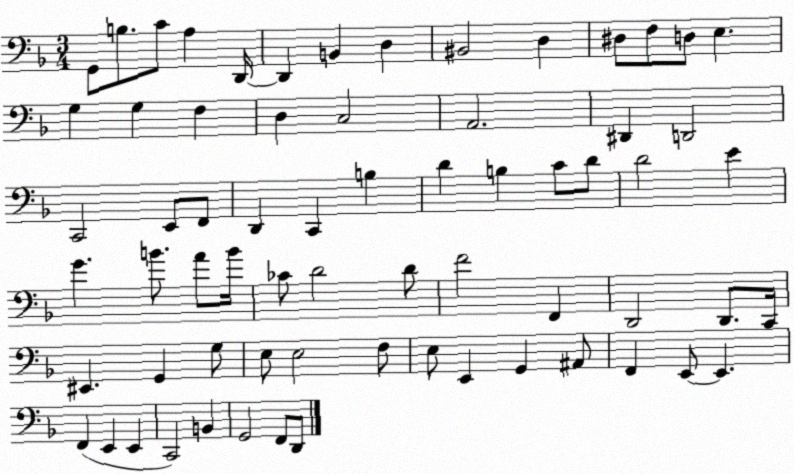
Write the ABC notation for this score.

X:1
T:
M:3/4
L:1/8
K:F clef=bass
G,, =B,3/2 C A,2 D,,/2- | D,,2 =B,,2 D,2 | ^B,,4 D,2 | ^D, F, =D, E,3 |
G,2 G,2 F,2 | D,2 C,4 | A,,6 | ^D,,2 =D,,4 |
C,,4 E,, F,, | D,,2 C,,2 =B,2 | D2 =B,2 C D | D4 E2 |
G3 =B3/2 A =B/2 | _C D4 D | F4 F,,2 | D,,4 D,,3/2 C,,/2 |
^E,,3 G,,2 G, | E, E,4 F, | E, E,,2 G,,2 ^A,, | F,,2 E,,- E,,3 |
(F,,2 E,,2 E,,2 | C,,4) =B,,2 | G,,4 F,, D,, |]